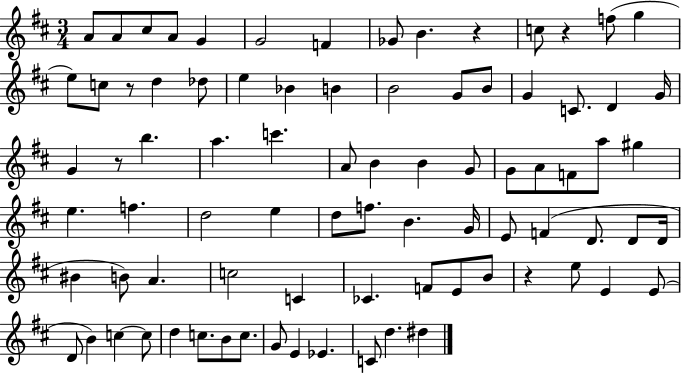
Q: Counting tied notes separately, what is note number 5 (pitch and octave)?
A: G4